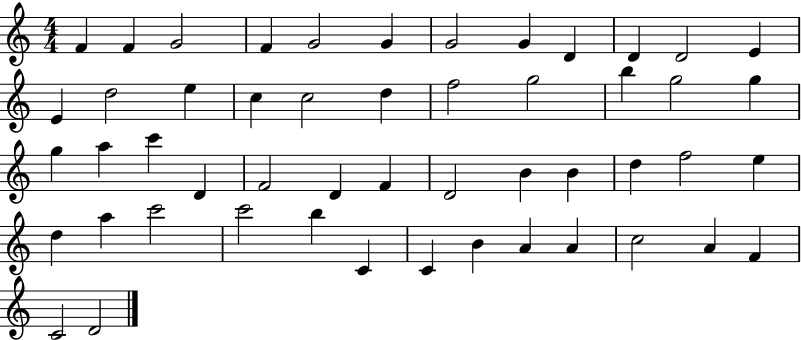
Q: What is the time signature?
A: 4/4